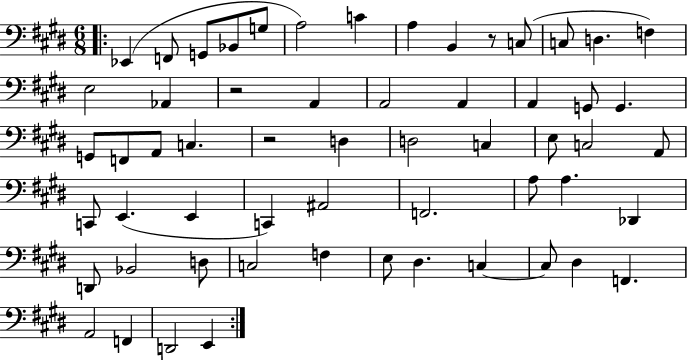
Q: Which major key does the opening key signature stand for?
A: E major